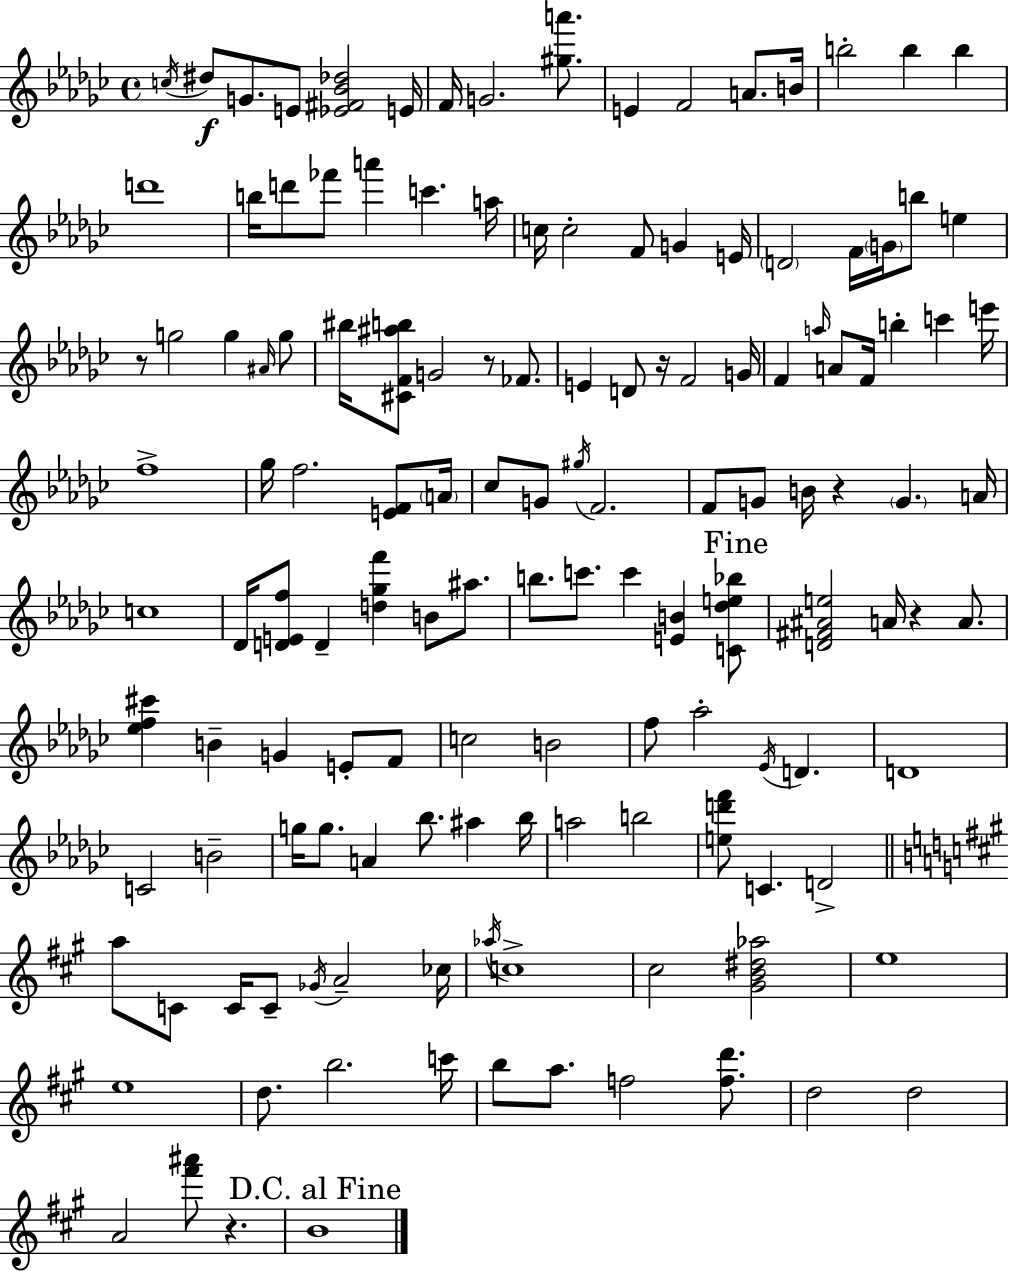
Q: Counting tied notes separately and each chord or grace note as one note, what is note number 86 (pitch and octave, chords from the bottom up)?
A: F4